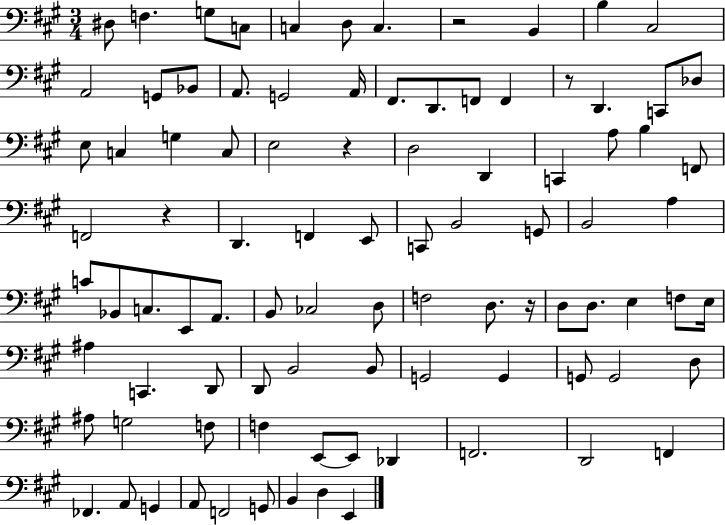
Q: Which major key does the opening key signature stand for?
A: A major